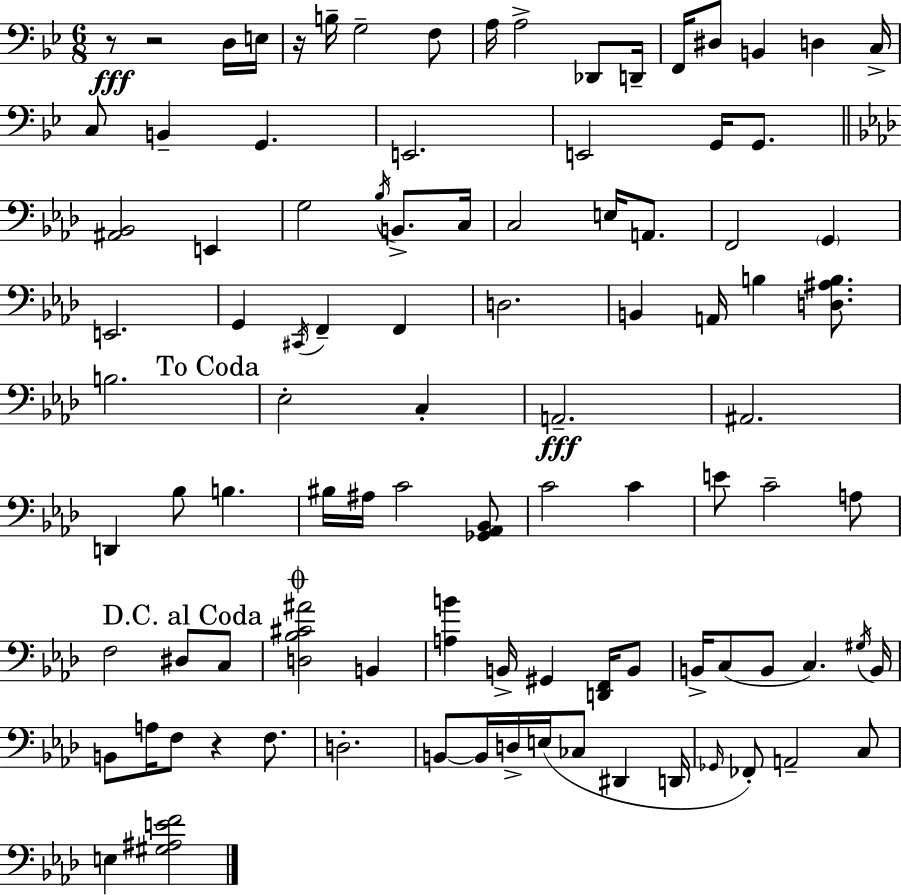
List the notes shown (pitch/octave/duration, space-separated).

R/e R/h D3/s E3/s R/s B3/s G3/h F3/e A3/s A3/h Db2/e D2/s F2/s D#3/e B2/q D3/q C3/s C3/e B2/q G2/q. E2/h. E2/h G2/s G2/e. [A#2,Bb2]/h E2/q G3/h {Bb3/s} B2/e. C3/s C3/h E3/s A2/e. F2/h G2/q E2/h. G2/q {C#2/s} F2/q F2/q D3/h. B2/q A2/s B3/q [D3,A#3,B3]/e. B3/h. Eb3/h C3/q A2/h. A#2/h. D2/q Bb3/e B3/q. B#3/s A#3/s C4/h [Gb2,Ab2,Bb2]/e C4/h C4/q E4/e C4/h A3/e F3/h D#3/e C3/e [D3,Bb3,C#4,A#4]/h B2/q [A3,B4]/q B2/s G#2/q [D2,F2]/s B2/e B2/s C3/e B2/e C3/q. {G#3/s} B2/s B2/e A3/s F3/e R/q F3/e. D3/h. B2/e B2/s D3/s E3/s Cb3/e D#2/q D2/s {Gb2/s} Fb2/e A2/h C3/e E3/q [G#3,A#3,E4,F4]/h